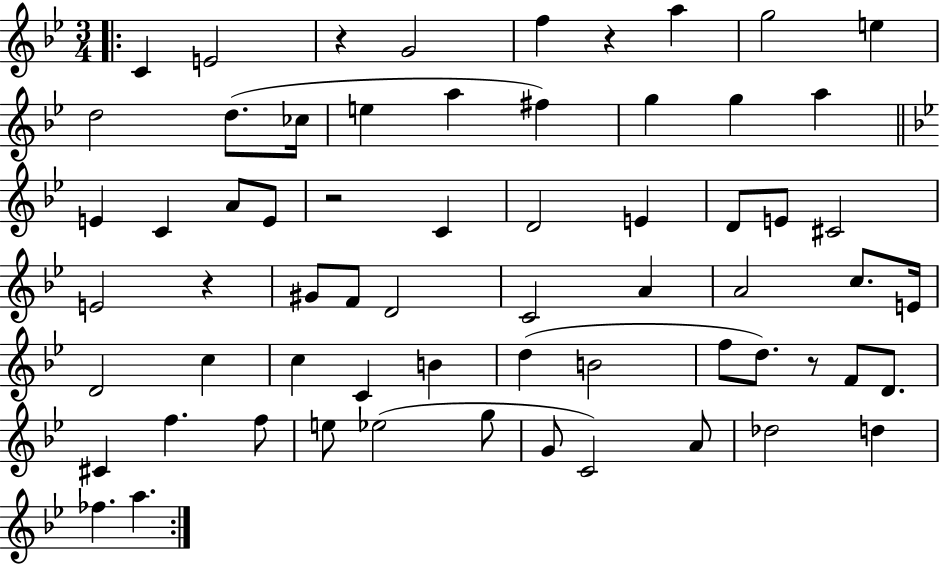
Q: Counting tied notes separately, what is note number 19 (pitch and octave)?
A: A4